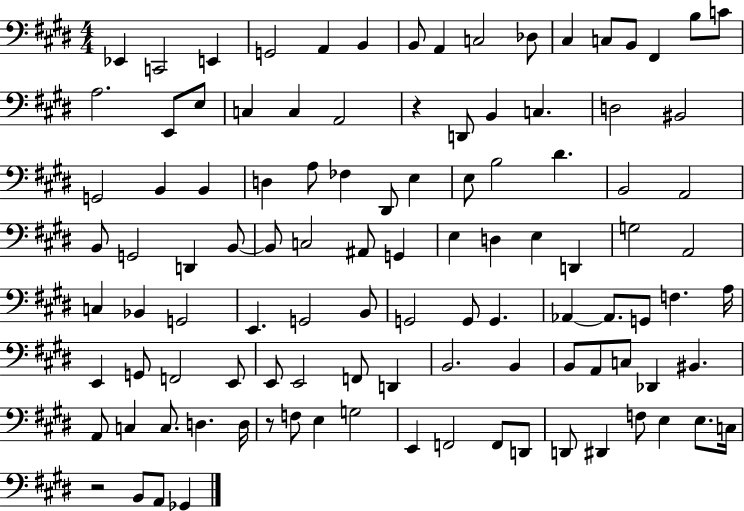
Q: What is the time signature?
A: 4/4